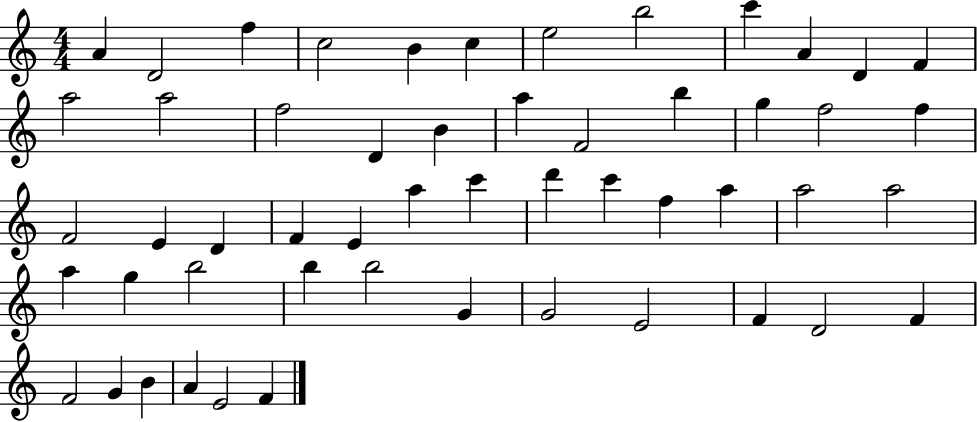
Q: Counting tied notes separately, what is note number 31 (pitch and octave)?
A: D6